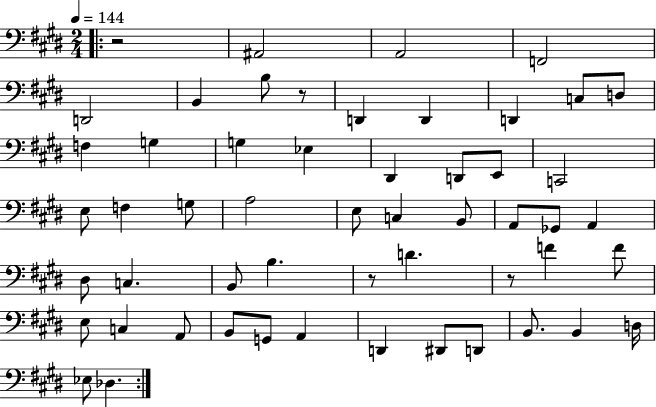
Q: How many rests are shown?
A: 4